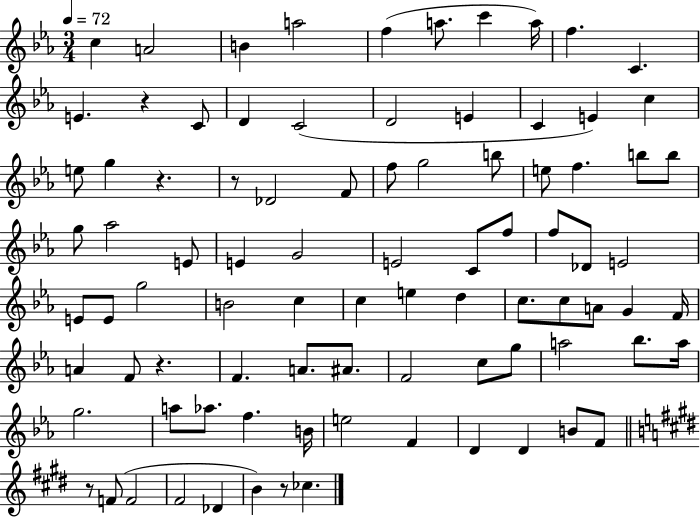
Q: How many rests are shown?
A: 6